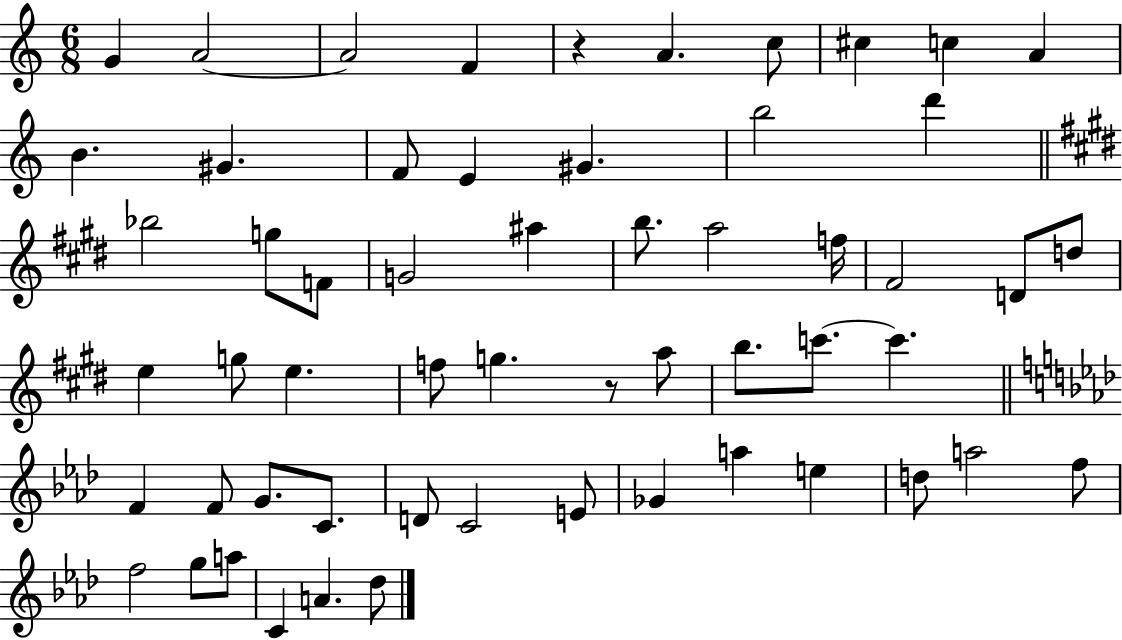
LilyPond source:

{
  \clef treble
  \numericTimeSignature
  \time 6/8
  \key c \major
  g'4 a'2~ | a'2 f'4 | r4 a'4. c''8 | cis''4 c''4 a'4 | \break b'4. gis'4. | f'8 e'4 gis'4. | b''2 d'''4 | \bar "||" \break \key e \major bes''2 g''8 f'8 | g'2 ais''4 | b''8. a''2 f''16 | fis'2 d'8 d''8 | \break e''4 g''8 e''4. | f''8 g''4. r8 a''8 | b''8. c'''8.~ c'''4. | \bar "||" \break \key aes \major f'4 f'8 g'8. c'8. | d'8 c'2 e'8 | ges'4 a''4 e''4 | d''8 a''2 f''8 | \break f''2 g''8 a''8 | c'4 a'4. des''8 | \bar "|."
}